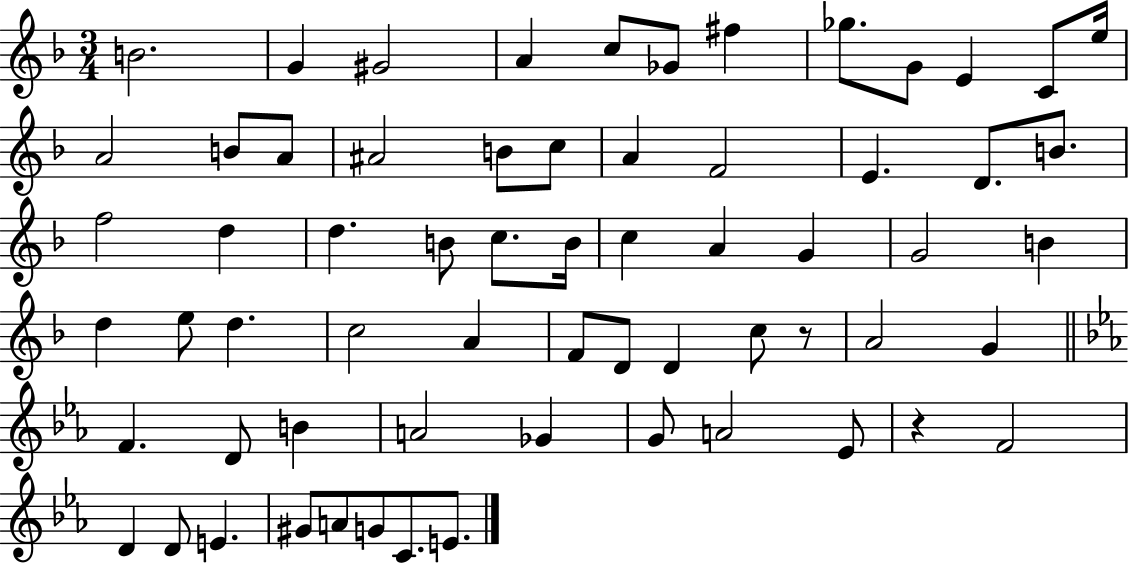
B4/h. G4/q G#4/h A4/q C5/e Gb4/e F#5/q Gb5/e. G4/e E4/q C4/e E5/s A4/h B4/e A4/e A#4/h B4/e C5/e A4/q F4/h E4/q. D4/e. B4/e. F5/h D5/q D5/q. B4/e C5/e. B4/s C5/q A4/q G4/q G4/h B4/q D5/q E5/e D5/q. C5/h A4/q F4/e D4/e D4/q C5/e R/e A4/h G4/q F4/q. D4/e B4/q A4/h Gb4/q G4/e A4/h Eb4/e R/q F4/h D4/q D4/e E4/q. G#4/e A4/e G4/e C4/e. E4/e.